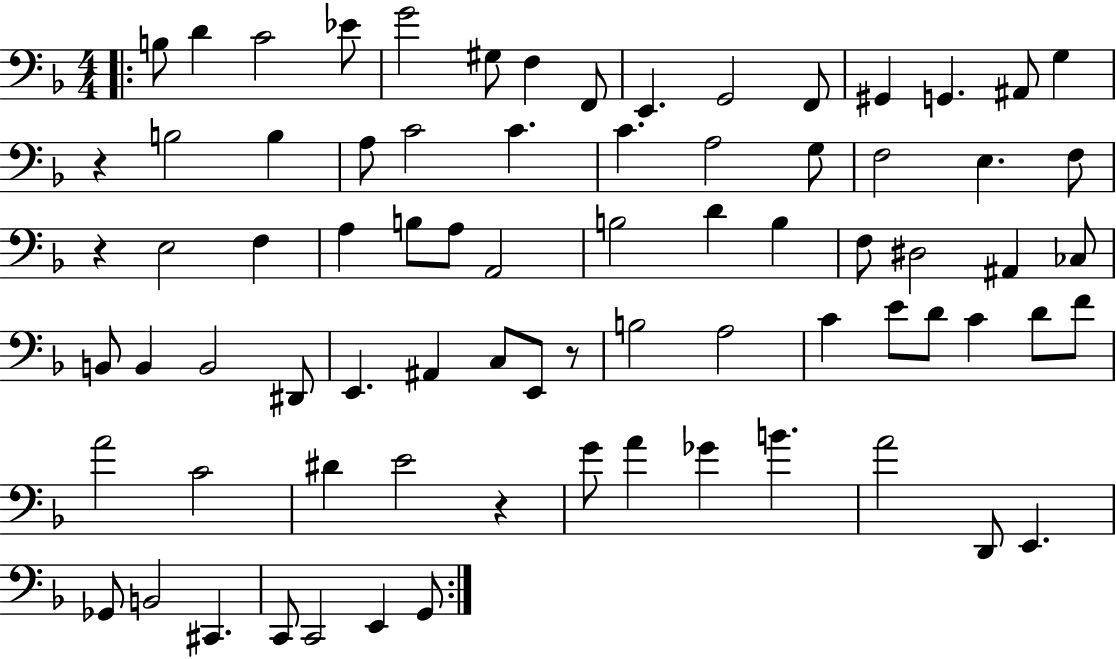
B3/e D4/q C4/h Eb4/e G4/h G#3/e F3/q F2/e E2/q. G2/h F2/e G#2/q G2/q. A#2/e G3/q R/q B3/h B3/q A3/e C4/h C4/q. C4/q. A3/h G3/e F3/h E3/q. F3/e R/q E3/h F3/q A3/q B3/e A3/e A2/h B3/h D4/q B3/q F3/e D#3/h A#2/q Cb3/e B2/e B2/q B2/h D#2/e E2/q. A#2/q C3/e E2/e R/e B3/h A3/h C4/q E4/e D4/e C4/q D4/e F4/e A4/h C4/h D#4/q E4/h R/q G4/e A4/q Gb4/q B4/q. A4/h D2/e E2/q. Gb2/e B2/h C#2/q. C2/e C2/h E2/q G2/e